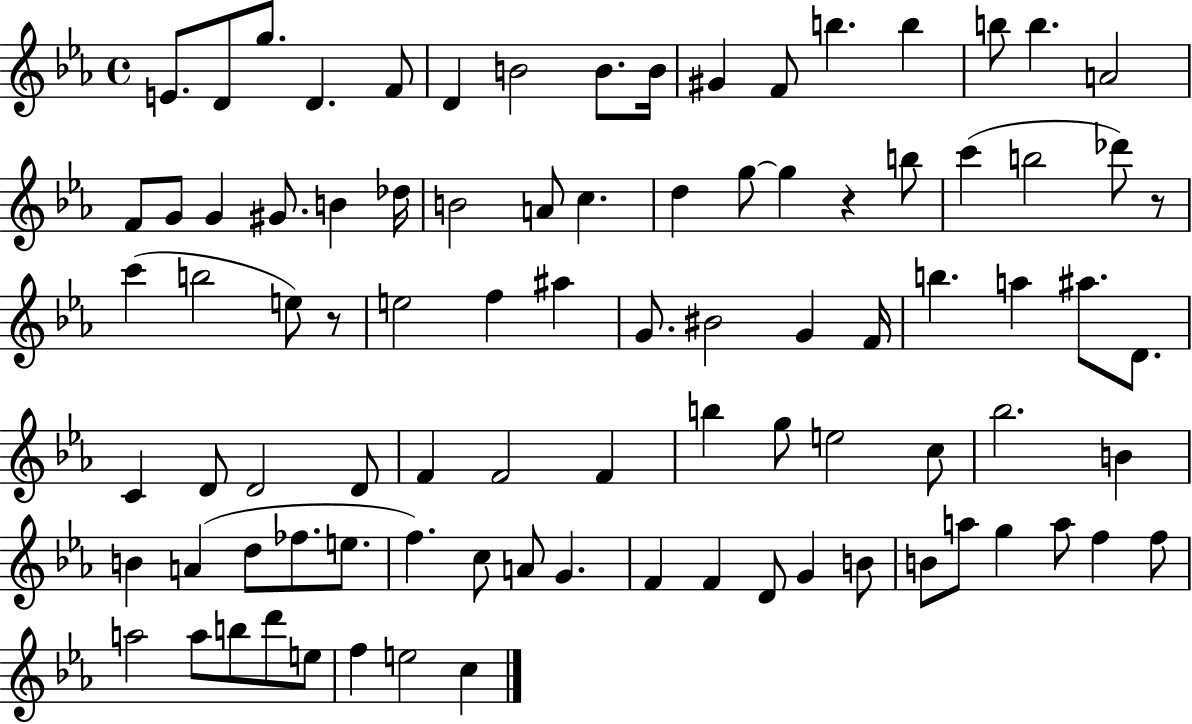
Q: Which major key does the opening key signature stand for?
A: Eb major